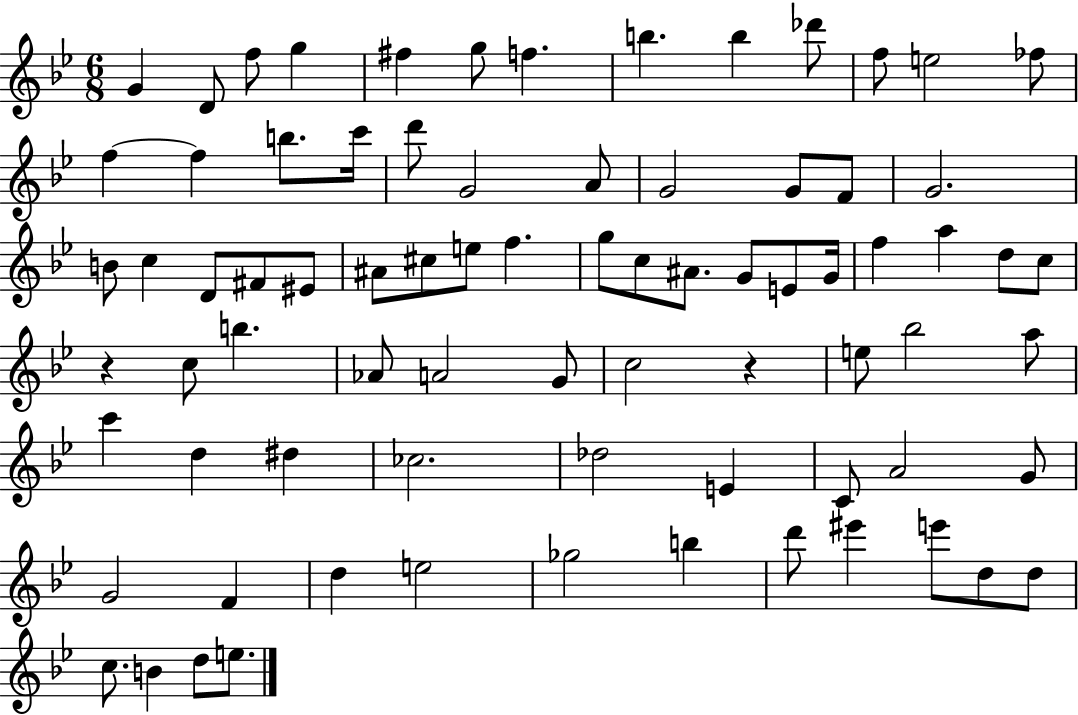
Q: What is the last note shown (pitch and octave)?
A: E5